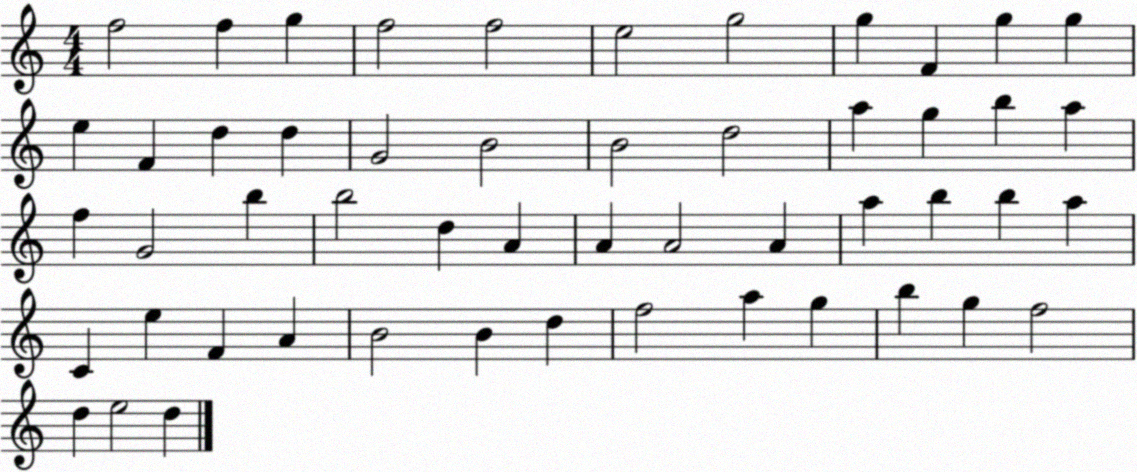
X:1
T:
M:4/4
L:1/8
K:C
f4 f2 g2 | f4 f4 | e4 g4 | g2 F2 g2 g2 |
e2 F2 d2 d2 | G4 B4 | B4 d4 | a2 g2 b2 a2 |
f2 G4 b2 | b4 d2 A2 | A2 A4 A2 | a2 b2 b2 a2 |
C2 e2 F2 A2 | B4 B2 d2 | f4 a2 g2 | b2 g2 f4 |
d2 e4 d2 |]